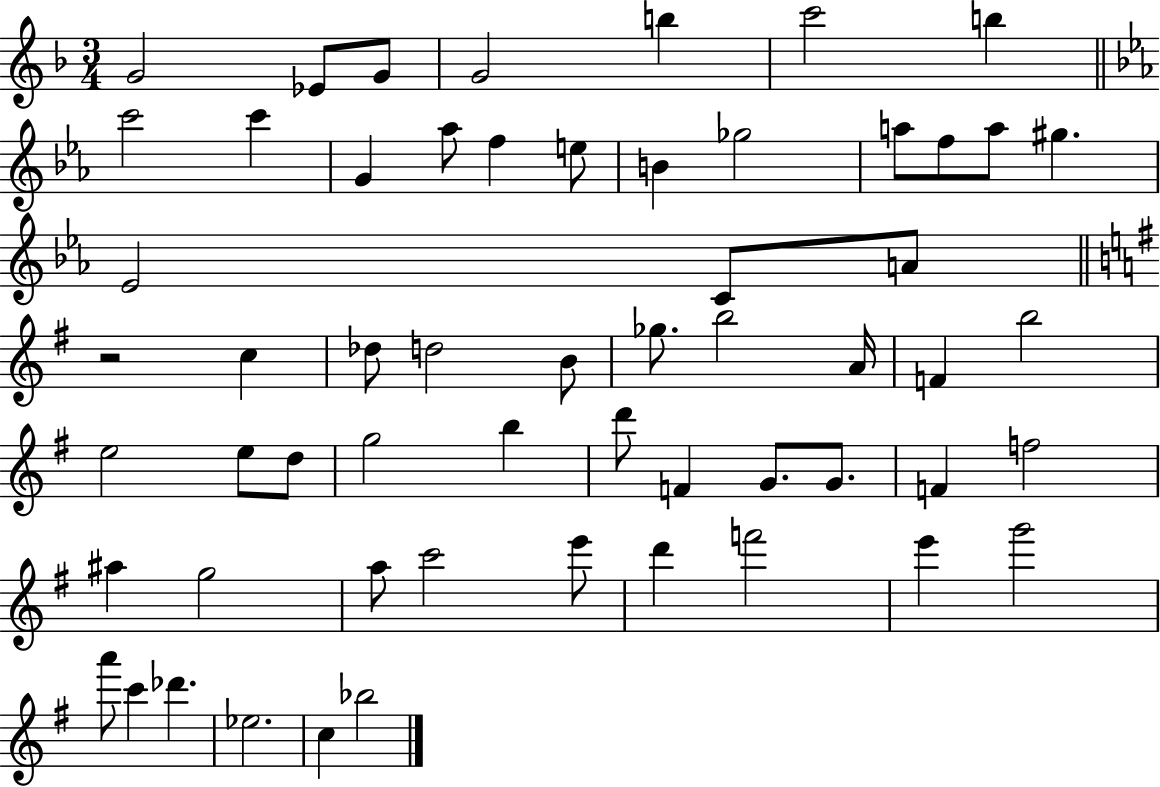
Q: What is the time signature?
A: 3/4